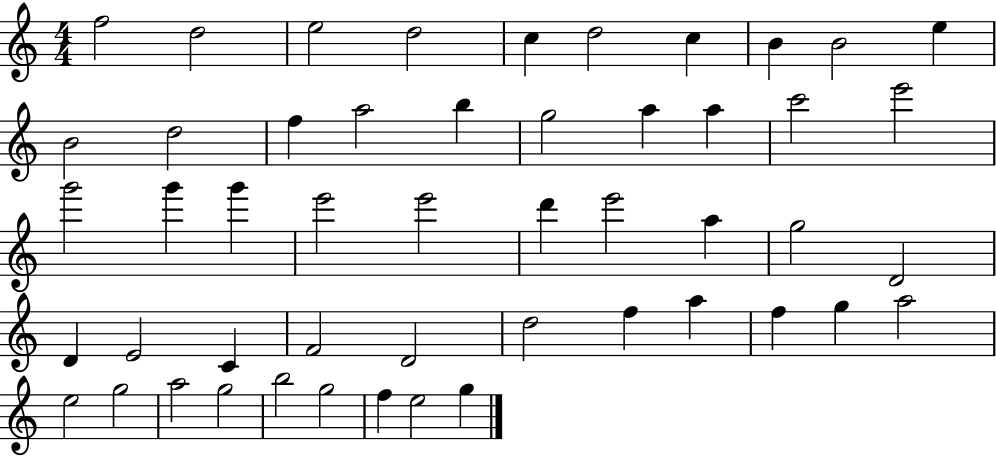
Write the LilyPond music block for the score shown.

{
  \clef treble
  \numericTimeSignature
  \time 4/4
  \key c \major
  f''2 d''2 | e''2 d''2 | c''4 d''2 c''4 | b'4 b'2 e''4 | \break b'2 d''2 | f''4 a''2 b''4 | g''2 a''4 a''4 | c'''2 e'''2 | \break g'''2 g'''4 g'''4 | e'''2 e'''2 | d'''4 e'''2 a''4 | g''2 d'2 | \break d'4 e'2 c'4 | f'2 d'2 | d''2 f''4 a''4 | f''4 g''4 a''2 | \break e''2 g''2 | a''2 g''2 | b''2 g''2 | f''4 e''2 g''4 | \break \bar "|."
}